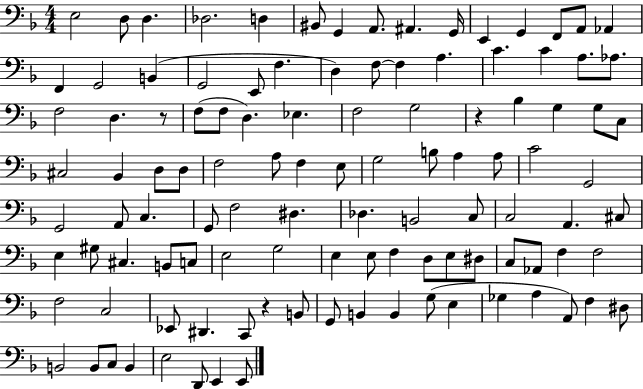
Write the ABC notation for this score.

X:1
T:
M:4/4
L:1/8
K:F clef=bass
E,4 D, D,3 | _D,6 =D,2 | ^B,, G,,2 A,,3/2 ^A,,3 G,,/2 | E,,2 G,,2 F,, A,, _A,,2 |
F,,2 G,,4 (=B,,2 | G,,4 E,, F,3 | D,2) F,- F,2 A,3 | C3 C2 A,3/2 _A,3/2 |
F,4 D,3 z | (F, F, D,3) _E,3 | F,4 G,4 | z2 B,2 G,2 G, C, |
^C,4 B,,2 D, D, | F,4 A, F,2 E, | G,4 =B, A,2 A, | C4 G,,4 |
G,,4 A,, C,3 | G,, F,4 ^D,3 | _D,3 =B,,4 C, | C,4 A,,3 ^C, |
E,2 ^G, ^C,3 =B,, =C, | E,4 G,4 | E,2 E, F,2 D, E, ^D, | C, _A,, F,2 F,4 |
F,4 C,4 | _E,, ^D,,3 C,, z2 =B,, | G,, =B,,2 =B,,2 (G, E,2 | _G,2 A,2 A,,) F,2 ^D, |
=B,,4 =B,, C, =B,,2 | E,4 D,, E,,2 E,, |]